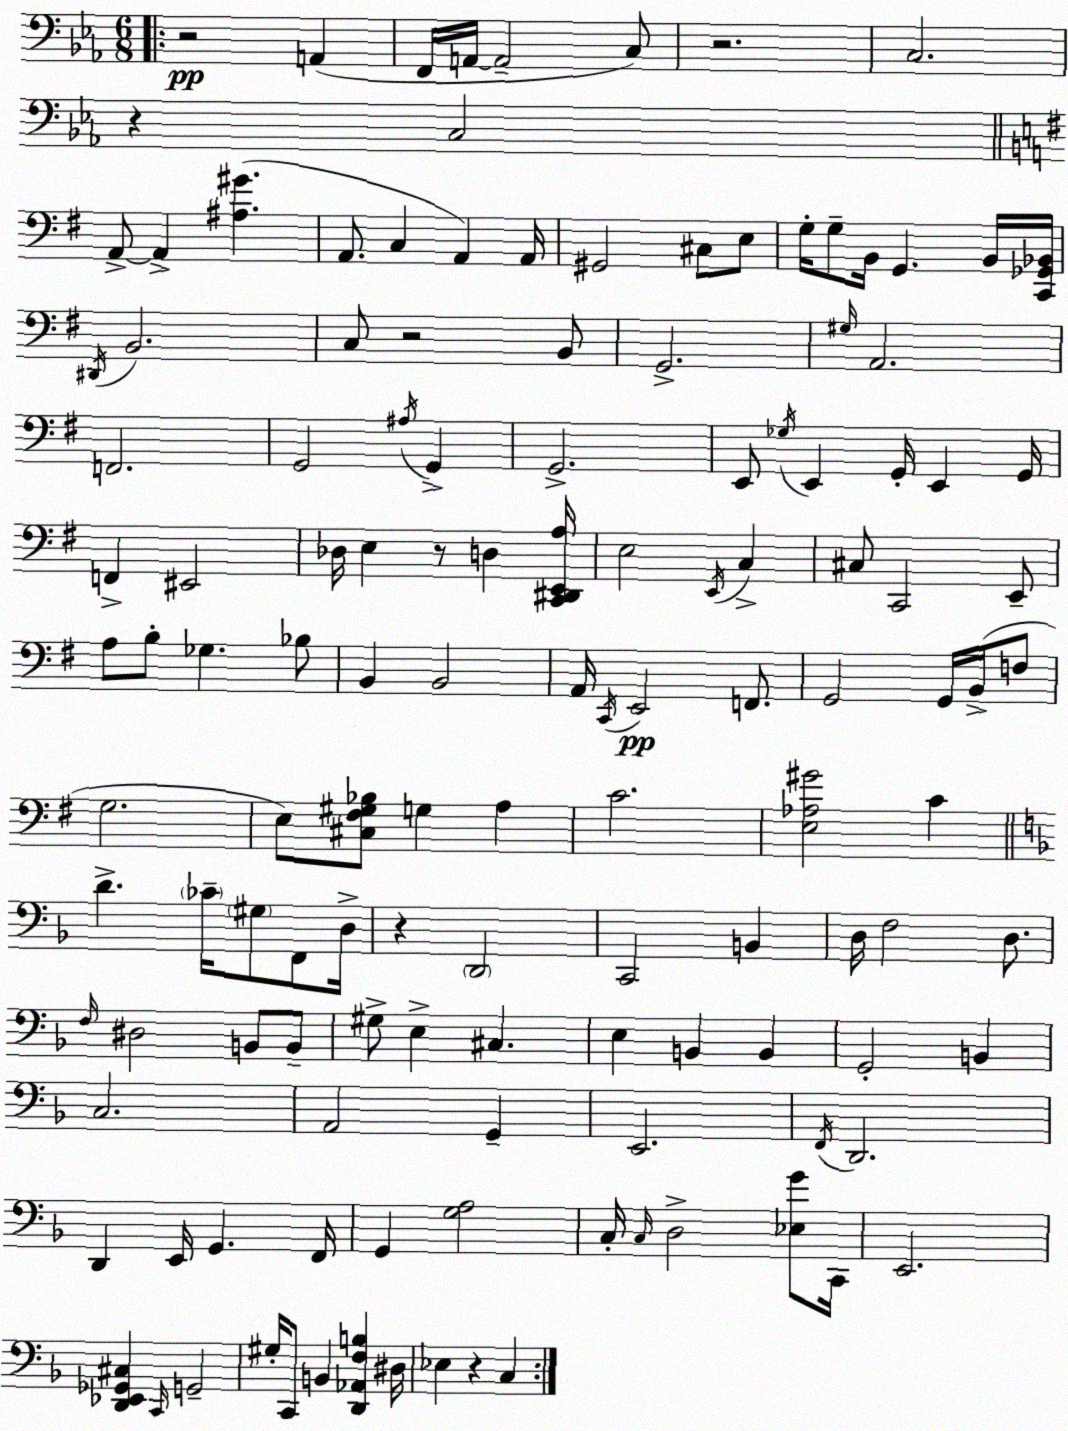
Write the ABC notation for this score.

X:1
T:
M:6/8
L:1/8
K:Eb clef=bass
|: !pp!z4 (=A,,2 | F,,/2 =A,,/2- !tenuto!=A,,4 C,) | z6 | C,6 |
z2 C,4 ||
K:Em clef=bass
!accent!A,,- !accent!A,,2 ([^A,^G]3 | A,,3/2 C,2 A,,2) A,,/2 | ^G,,4 ^C, E, | .G,/2 !tenuto!G, B,,/2 G,,3 B,,/2 [C,,_G,,_B,,]/2 |
{/^D,,/2} B,,6 | C, z4 B,, | !accent!G,,6 | {^G,/2} A,,6 |
=F,,6 | G,,4 {/^A,/2} !accent!G,,2 | !accent!G,,6 | E,, {/_G,/2} E,,2 .=G,,/2 E,,2 =G,,/2 |
!accent!=F,,2 ^E,,4 | _D,/2 E,2 z =D,2 [C,,^D,,E,,A,]/2 | E,4 {/E,,/2} !accent!C,2 | ^C, =C,,4 !tenuto!E,, |
A, .B, _G,3 _B, | B,,2 B,,4 | A,,/2 {/C,,/2} !pp!E,,4 =F,,3/2 | G,,4 G,,/2 (!accent!B,,/2 =F, |
G,6 | E,) [^C,F,^G,_B,] =G,2 A,2 | C6 | [E,_A,^G]4 C2 ||
K:F clef=bass
!accent!D3 !tenuto!_C/2 ^G, F,, !accent!D,/2 | z2 D,,4 | C,,4 =B,,2 | D,/2 F,4 D,3/2 |
{F,/2} ^D,4 =B,, !tenuto!=B,, | !accent!^G, !accent!E,2 ^C,3 | E,2 =B,,2 =B,,2 | .G,,4 =B,,2 |
C,6 | A,,4 !tenuto!G,,2 | E,,6 | {/F,,/2} D,,6 |
D,,2 E,,/2 G,,3 F,,/2 | G,,2 [G,A,]4 | .C,/2 {C,/2} !accent!D,4 [_E,G] C,,/2 | E,,6 |
[D,,_E,,_G,,^C,]2 {=C,,/2} !tenuto!=G,,4 | .^G,/2 C,, =B,,2 [D,,_A,,F,=B,]2 ^D,/2 | _E,2 z2 C,2 :|